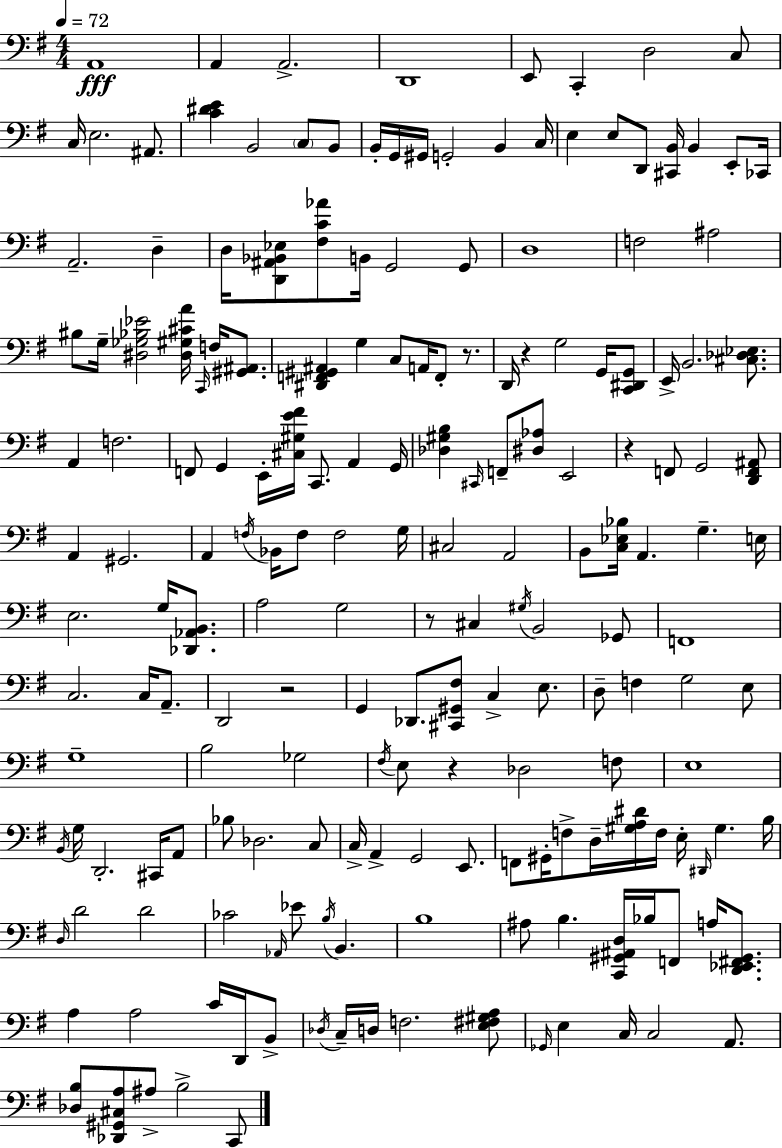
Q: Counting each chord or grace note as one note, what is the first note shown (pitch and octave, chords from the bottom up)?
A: A2